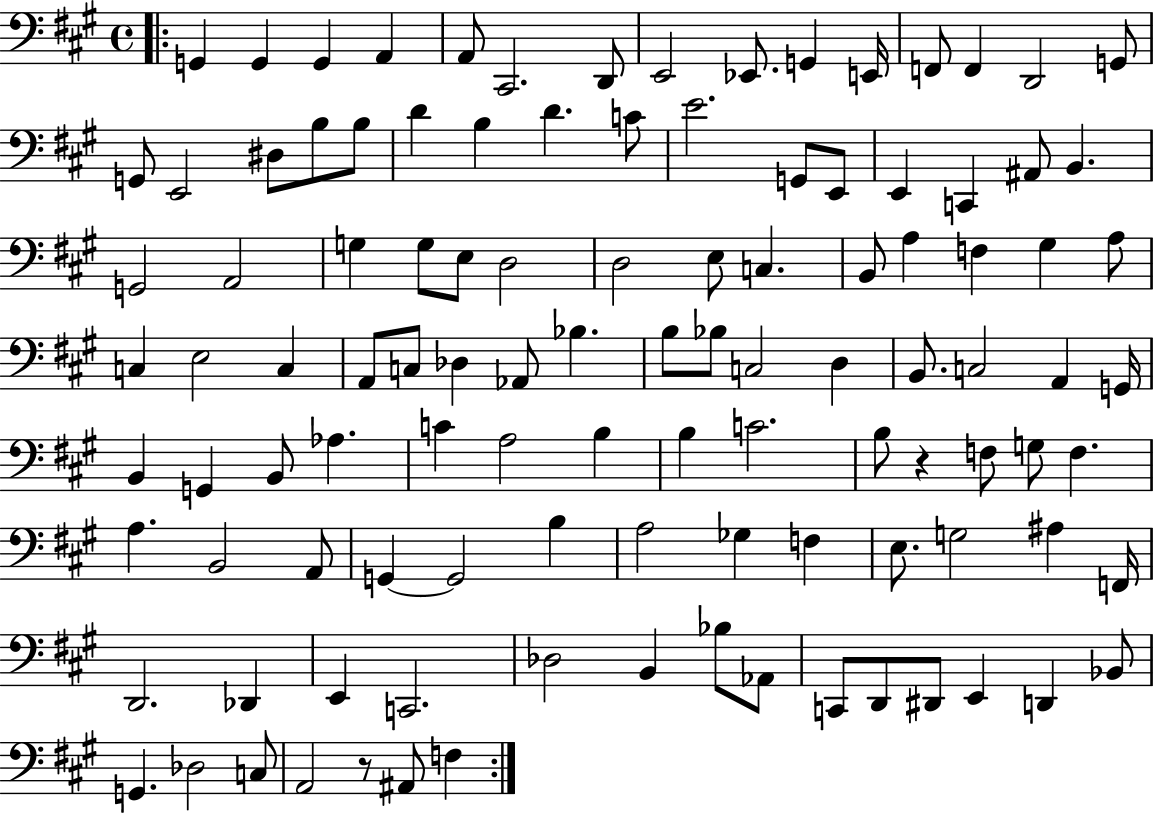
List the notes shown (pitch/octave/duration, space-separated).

G2/q G2/q G2/q A2/q A2/e C#2/h. D2/e E2/h Eb2/e. G2/q E2/s F2/e F2/q D2/h G2/e G2/e E2/h D#3/e B3/e B3/e D4/q B3/q D4/q. C4/e E4/h. G2/e E2/e E2/q C2/q A#2/e B2/q. G2/h A2/h G3/q G3/e E3/e D3/h D3/h E3/e C3/q. B2/e A3/q F3/q G#3/q A3/e C3/q E3/h C3/q A2/e C3/e Db3/q Ab2/e Bb3/q. B3/e Bb3/e C3/h D3/q B2/e. C3/h A2/q G2/s B2/q G2/q B2/e Ab3/q. C4/q A3/h B3/q B3/q C4/h. B3/e R/q F3/e G3/e F3/q. A3/q. B2/h A2/e G2/q G2/h B3/q A3/h Gb3/q F3/q E3/e. G3/h A#3/q F2/s D2/h. Db2/q E2/q C2/h. Db3/h B2/q Bb3/e Ab2/e C2/e D2/e D#2/e E2/q D2/q Bb2/e G2/q. Db3/h C3/e A2/h R/e A#2/e F3/q